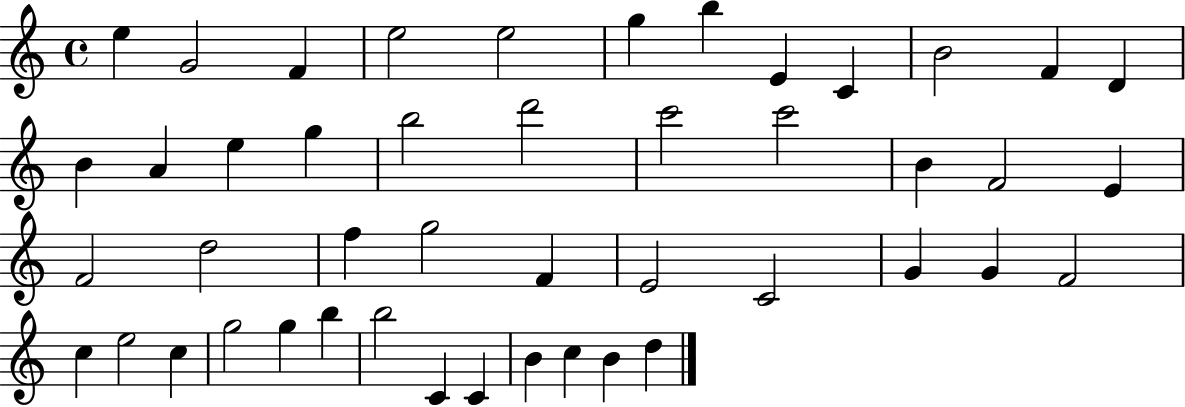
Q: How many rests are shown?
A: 0